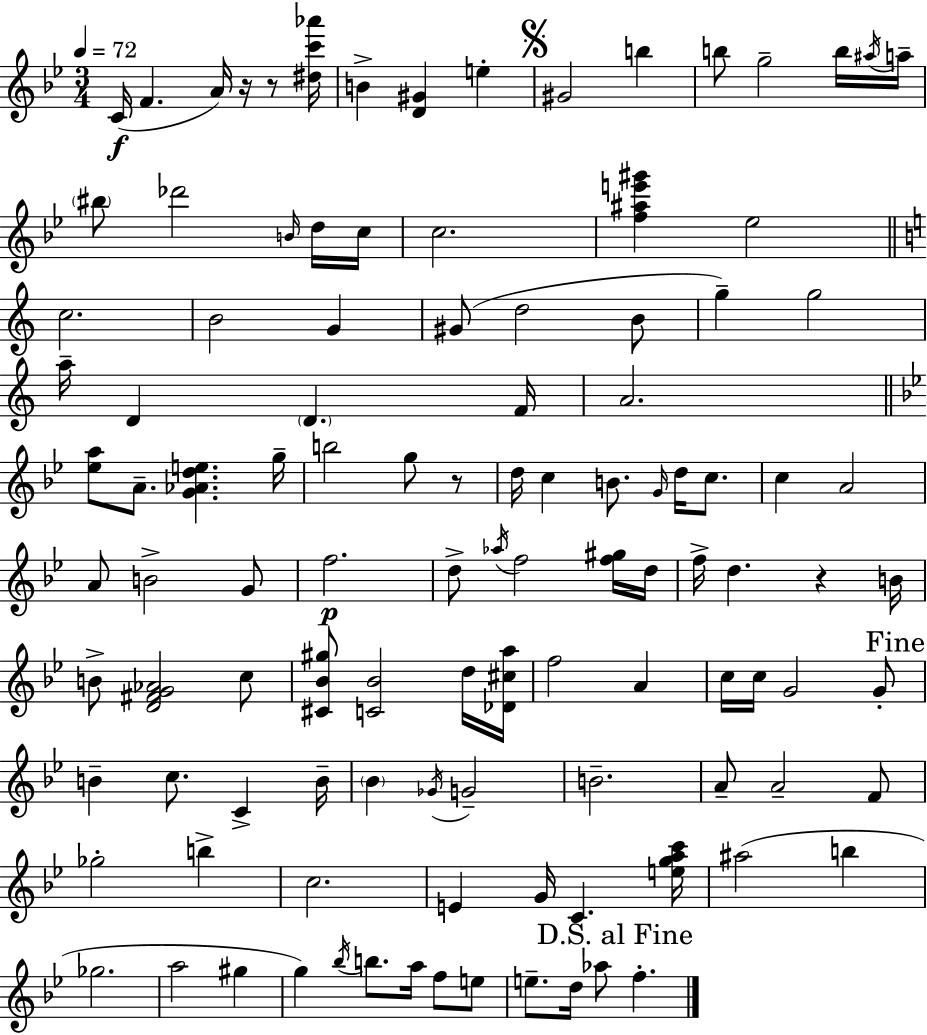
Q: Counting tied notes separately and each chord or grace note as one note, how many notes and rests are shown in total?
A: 111